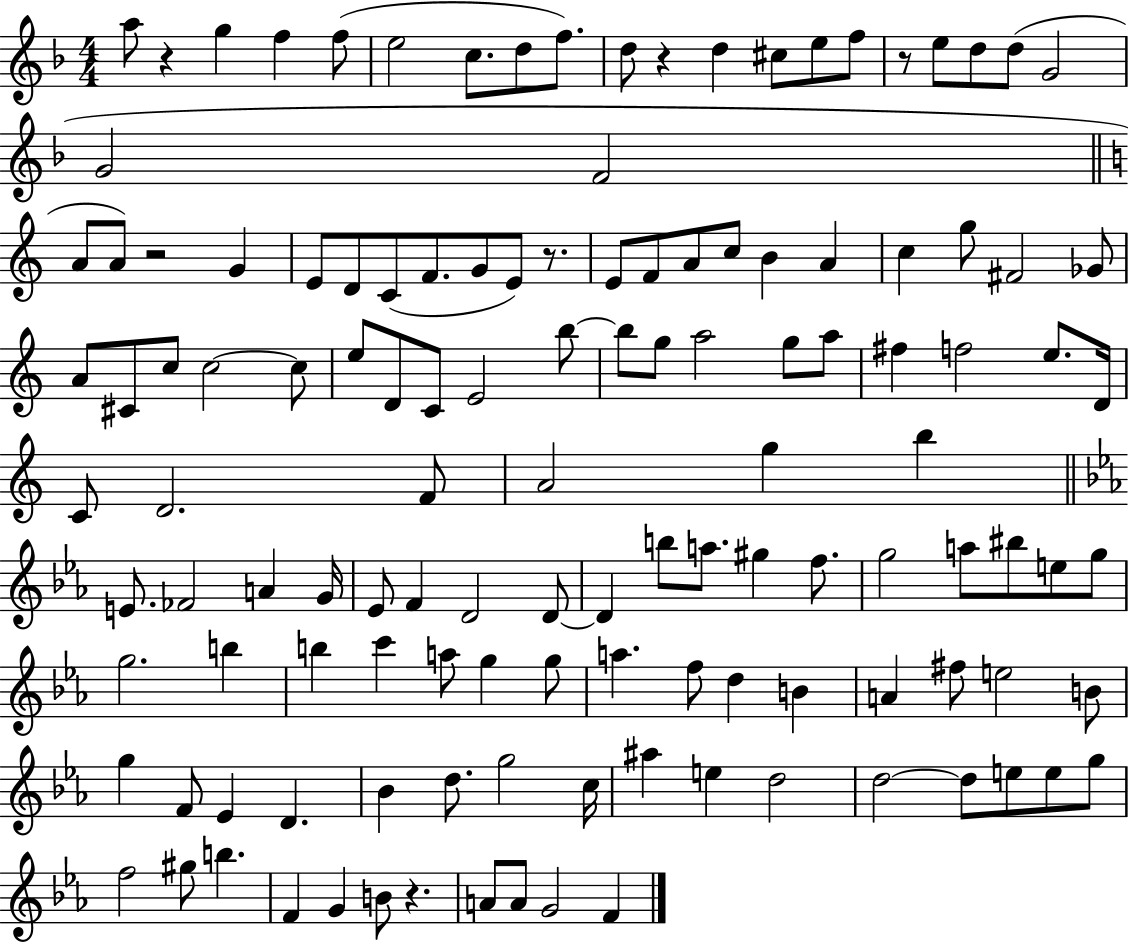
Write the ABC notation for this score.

X:1
T:
M:4/4
L:1/8
K:F
a z2 g2 f2 (f | e4 c3/2 d f3/2) | d z2 d2 ^c e f | z e d (d G4 |
G4 F4 ||
K:C
A A) z4 G2 | E D (C F3/2 G E) z3/2 | E F A c B2 A2 | c2 g ^F4 _G |
A ^C =c =c4- =c | e D C E4 b- | b g a4 g a | ^f2 =f4 e3/2 D/2 |
C D6 F | A4 g2 b2 ||
K:Eb
=E3/2 _F4 =A2 G/2 | E F2 D4 D- | D2 =b =a3/2 ^g2 f3/2 | g4 =a ^b =e g |
g6 =b2 | =b2 c'2 =a g2 g | =a3 f d2 =B2 | =A2 ^f =e4 =B |
g2 F E2 D3 | B2 d3/2 g4 c/2 | ^a2 =e2 d4 | d4- d =e =e g |
f4 ^g =b3 | F2 G2 =B z3 | =A =A G4 F2 |]